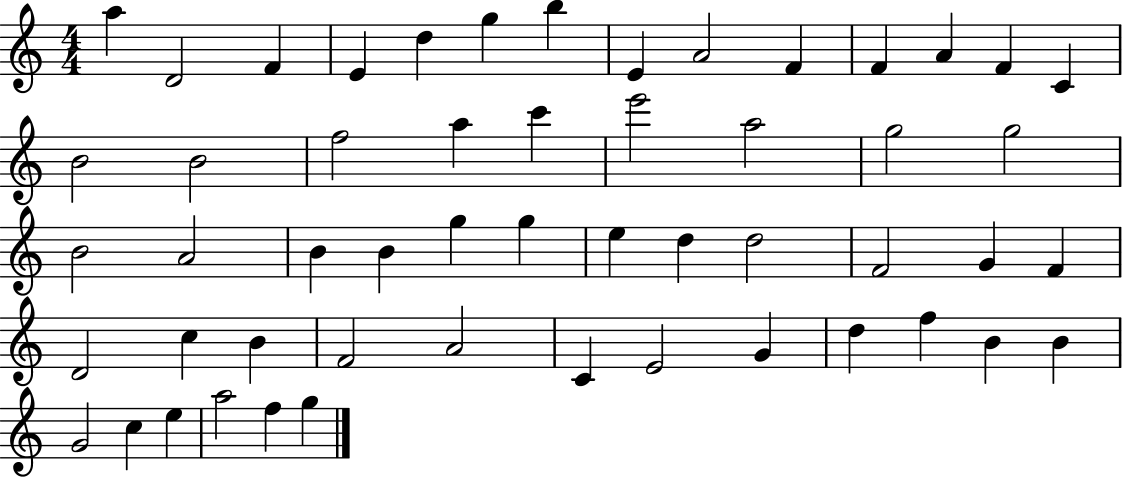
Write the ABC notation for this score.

X:1
T:
M:4/4
L:1/8
K:C
a2 D4 F2 | E2 d2 g2 b2 | E2 A4 F2 | F2 A2 F2 C2 |
B4 B4 | f4 a2 c'2 | e'4 a4 | g4 g4 |
B4 A4 | B2 B2 g2 g2 | e2 d2 d4 | F4 G2 F2 |
D4 c2 B2 | F4 A4 | C2 E4 G2 | d2 f2 B2 B2 |
G4 c2 e2 | a4 f2 g2 |]